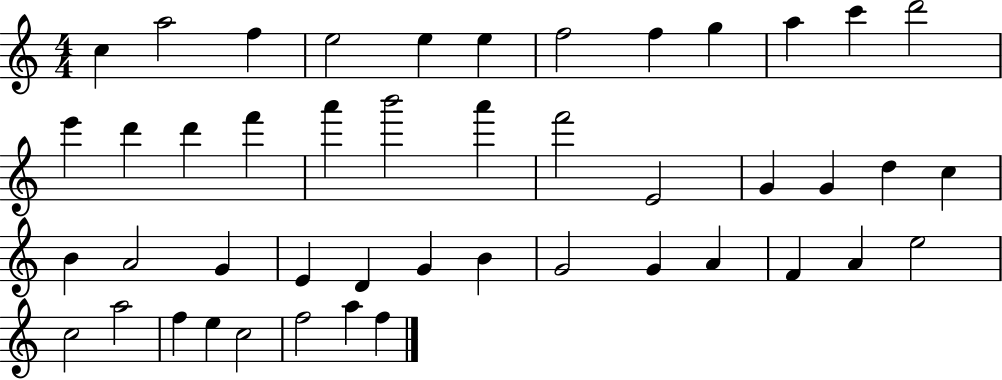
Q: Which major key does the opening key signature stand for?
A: C major